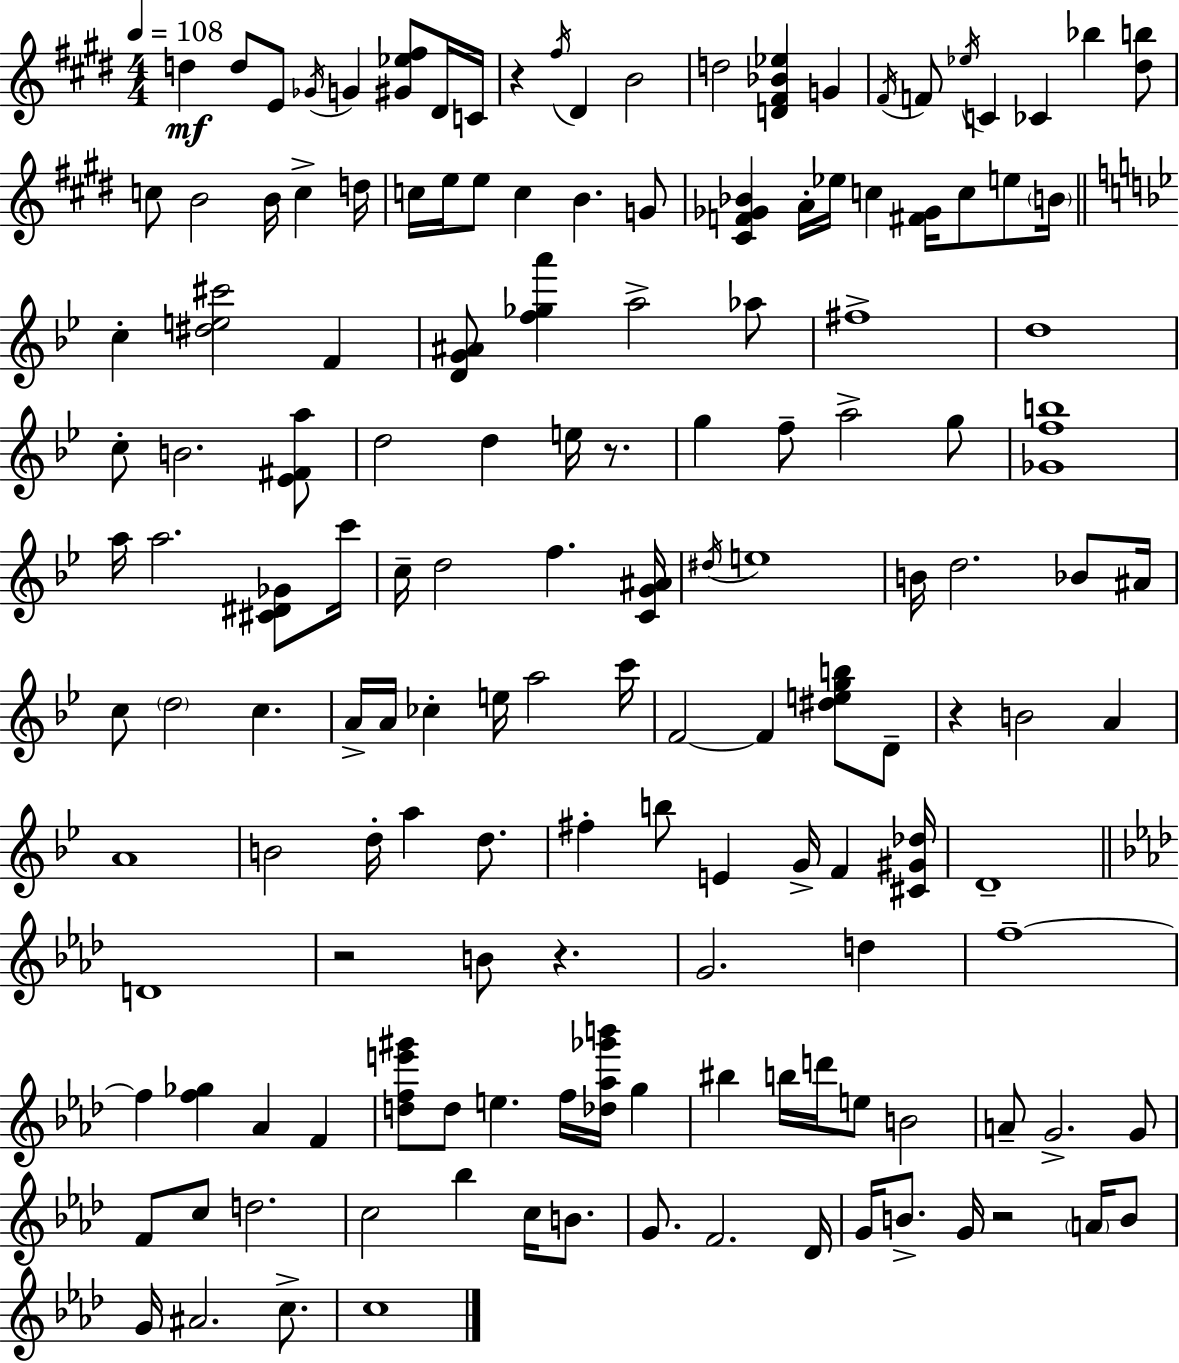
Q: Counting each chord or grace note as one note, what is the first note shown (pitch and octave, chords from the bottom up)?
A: D5